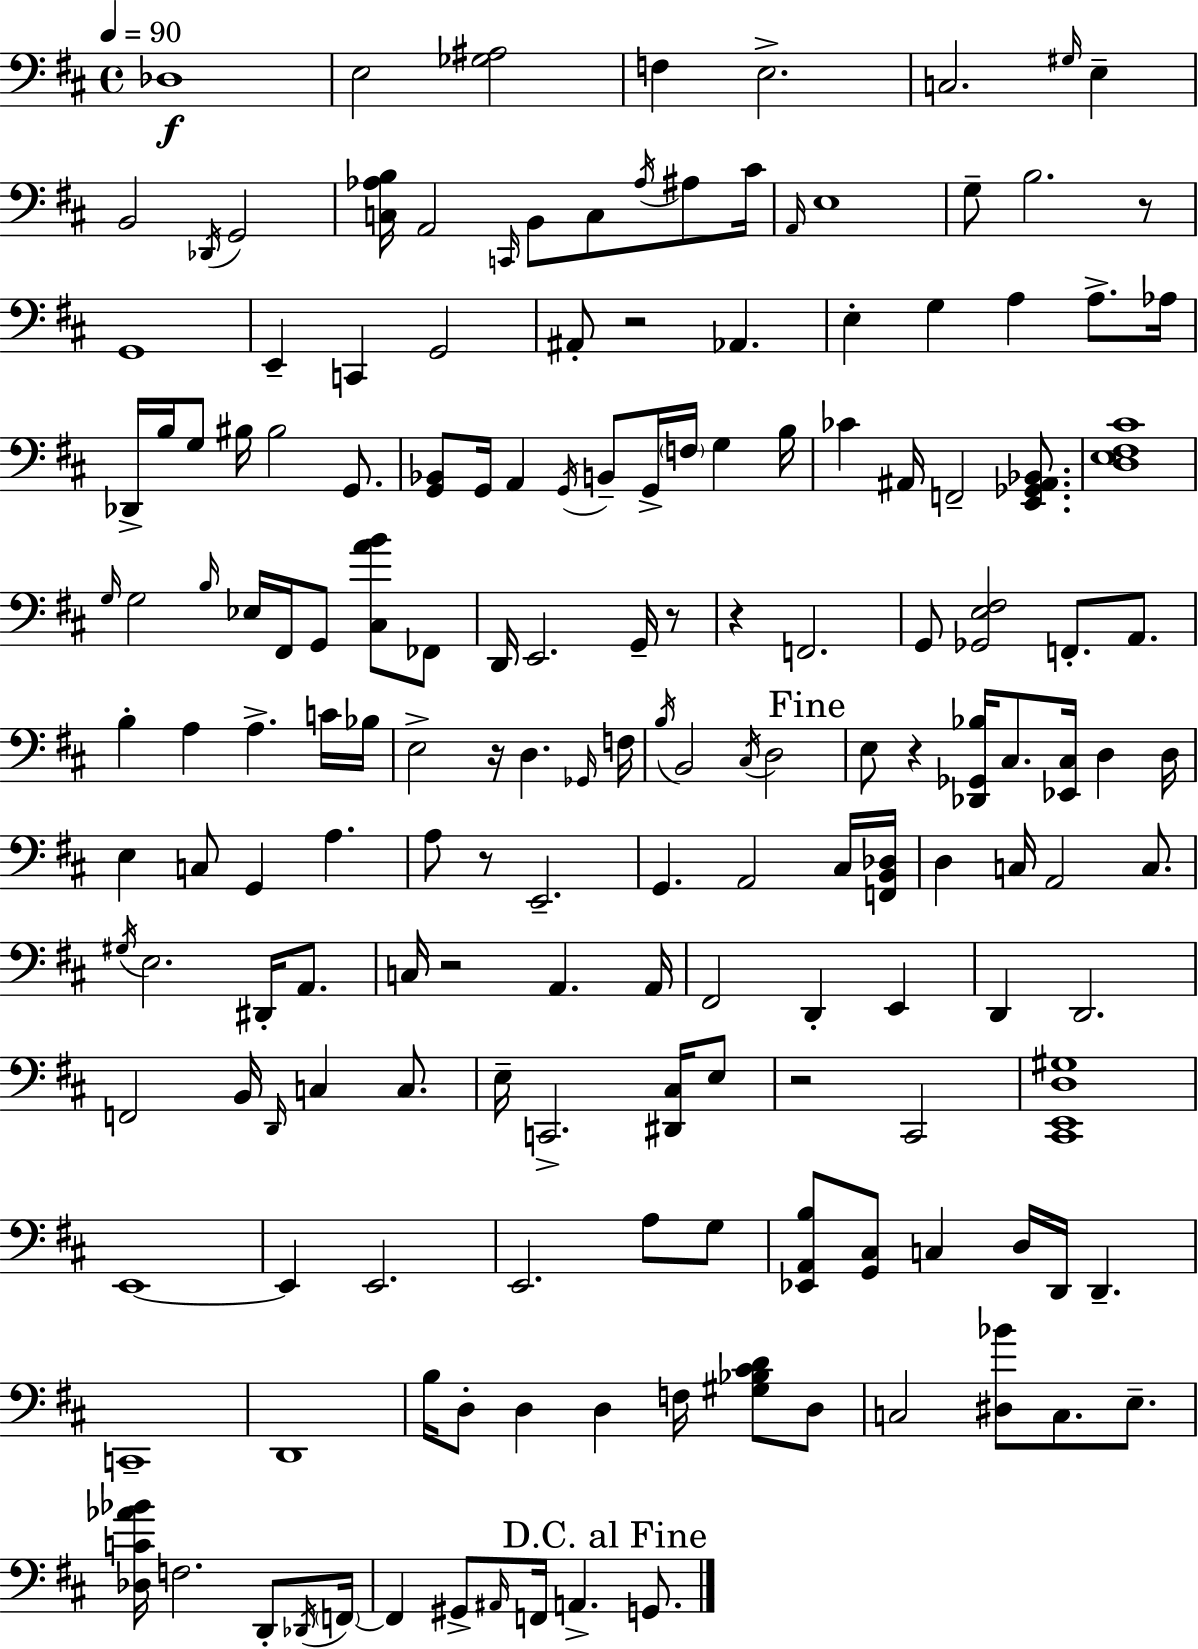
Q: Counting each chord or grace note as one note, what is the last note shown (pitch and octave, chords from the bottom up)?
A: G2